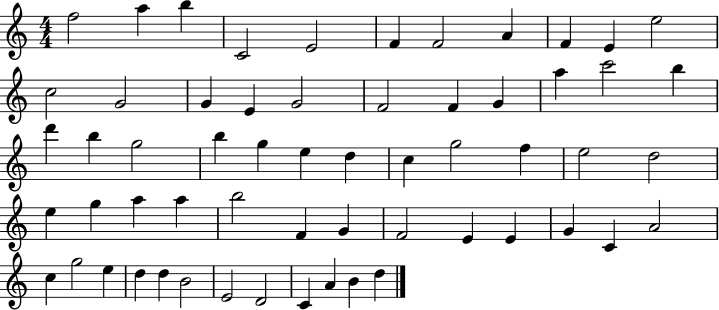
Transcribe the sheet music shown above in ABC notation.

X:1
T:
M:4/4
L:1/8
K:C
f4 a2 b2 | C4 E4 | F2 F4 A2 | F2 E2 e4 |
c4 G4 | G2 E2 G4 | F4 F2 G2 | a2 c'4 b2 |
d'2 b2 g4 | b2 g2 e2 d2 | c2 g4 f2 | e4 d4 |
e2 g2 a2 a2 | b4 F2 G2 | F4 E2 E2 | G2 C2 A4 |
c2 g4 e2 | d2 d2 B4 | E4 D4 | C2 A2 B2 d2 |]